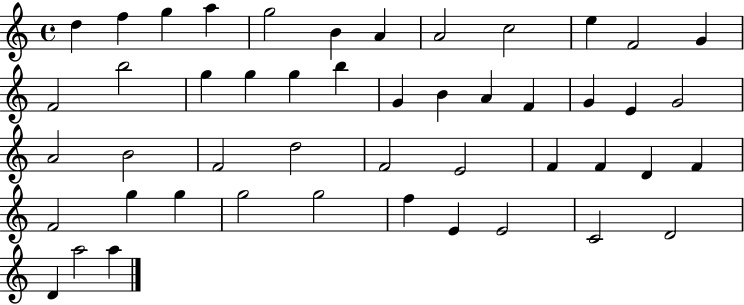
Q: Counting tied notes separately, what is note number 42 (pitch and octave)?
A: E4